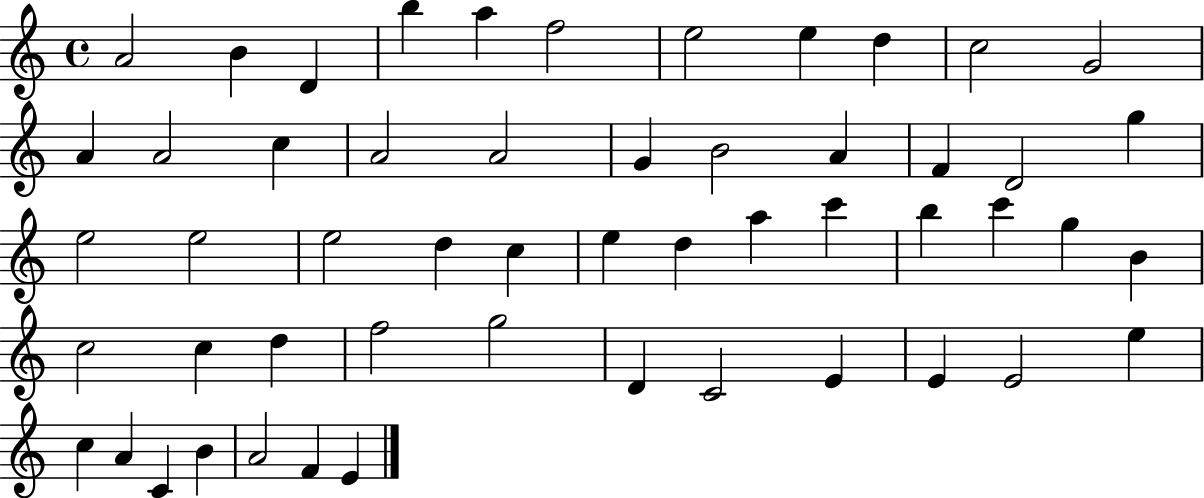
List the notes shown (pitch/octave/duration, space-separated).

A4/h B4/q D4/q B5/q A5/q F5/h E5/h E5/q D5/q C5/h G4/h A4/q A4/h C5/q A4/h A4/h G4/q B4/h A4/q F4/q D4/h G5/q E5/h E5/h E5/h D5/q C5/q E5/q D5/q A5/q C6/q B5/q C6/q G5/q B4/q C5/h C5/q D5/q F5/h G5/h D4/q C4/h E4/q E4/q E4/h E5/q C5/q A4/q C4/q B4/q A4/h F4/q E4/q